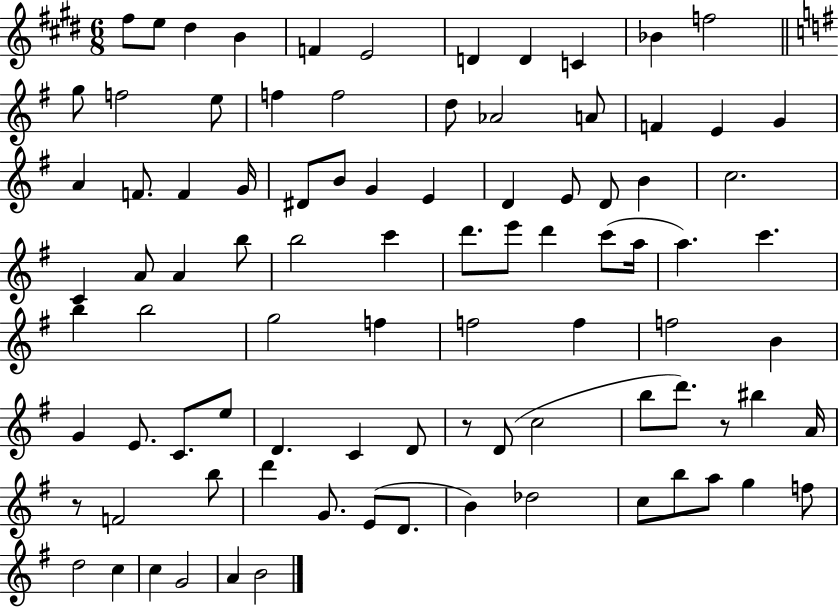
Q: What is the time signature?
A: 6/8